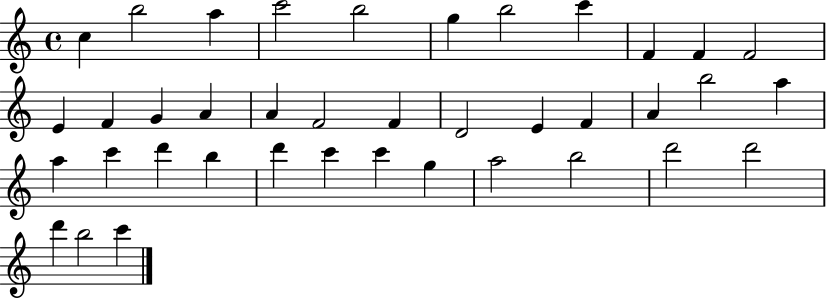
C5/q B5/h A5/q C6/h B5/h G5/q B5/h C6/q F4/q F4/q F4/h E4/q F4/q G4/q A4/q A4/q F4/h F4/q D4/h E4/q F4/q A4/q B5/h A5/q A5/q C6/q D6/q B5/q D6/q C6/q C6/q G5/q A5/h B5/h D6/h D6/h D6/q B5/h C6/q